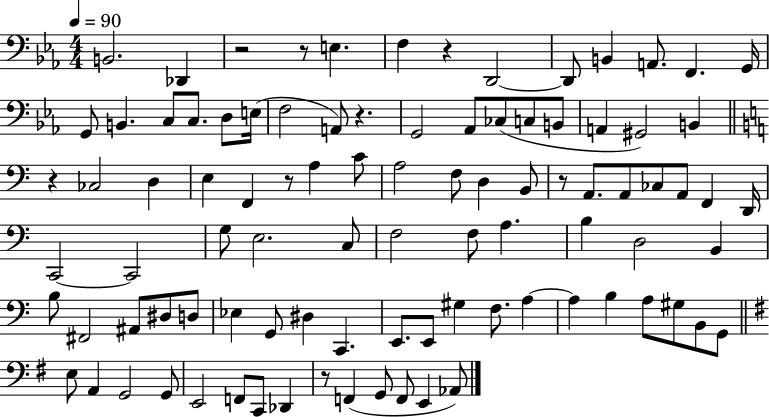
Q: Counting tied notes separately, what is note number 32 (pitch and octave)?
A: C4